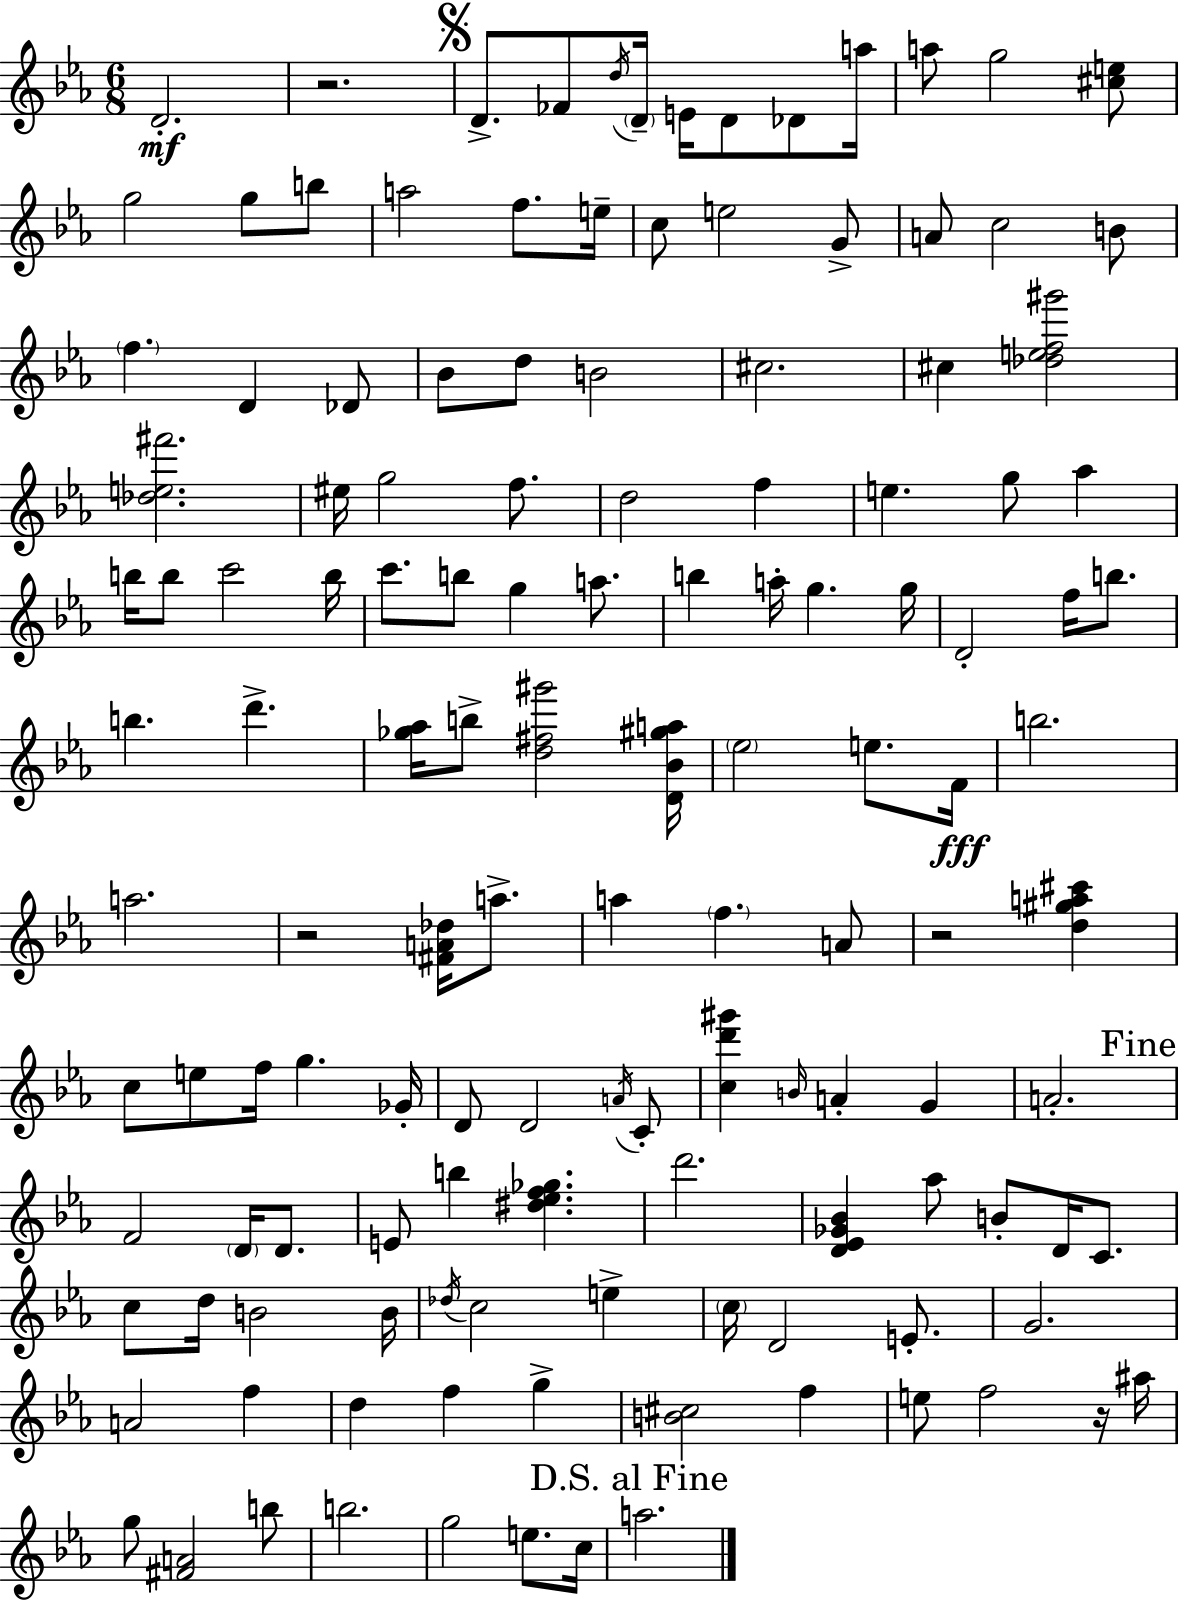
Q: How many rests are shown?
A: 4